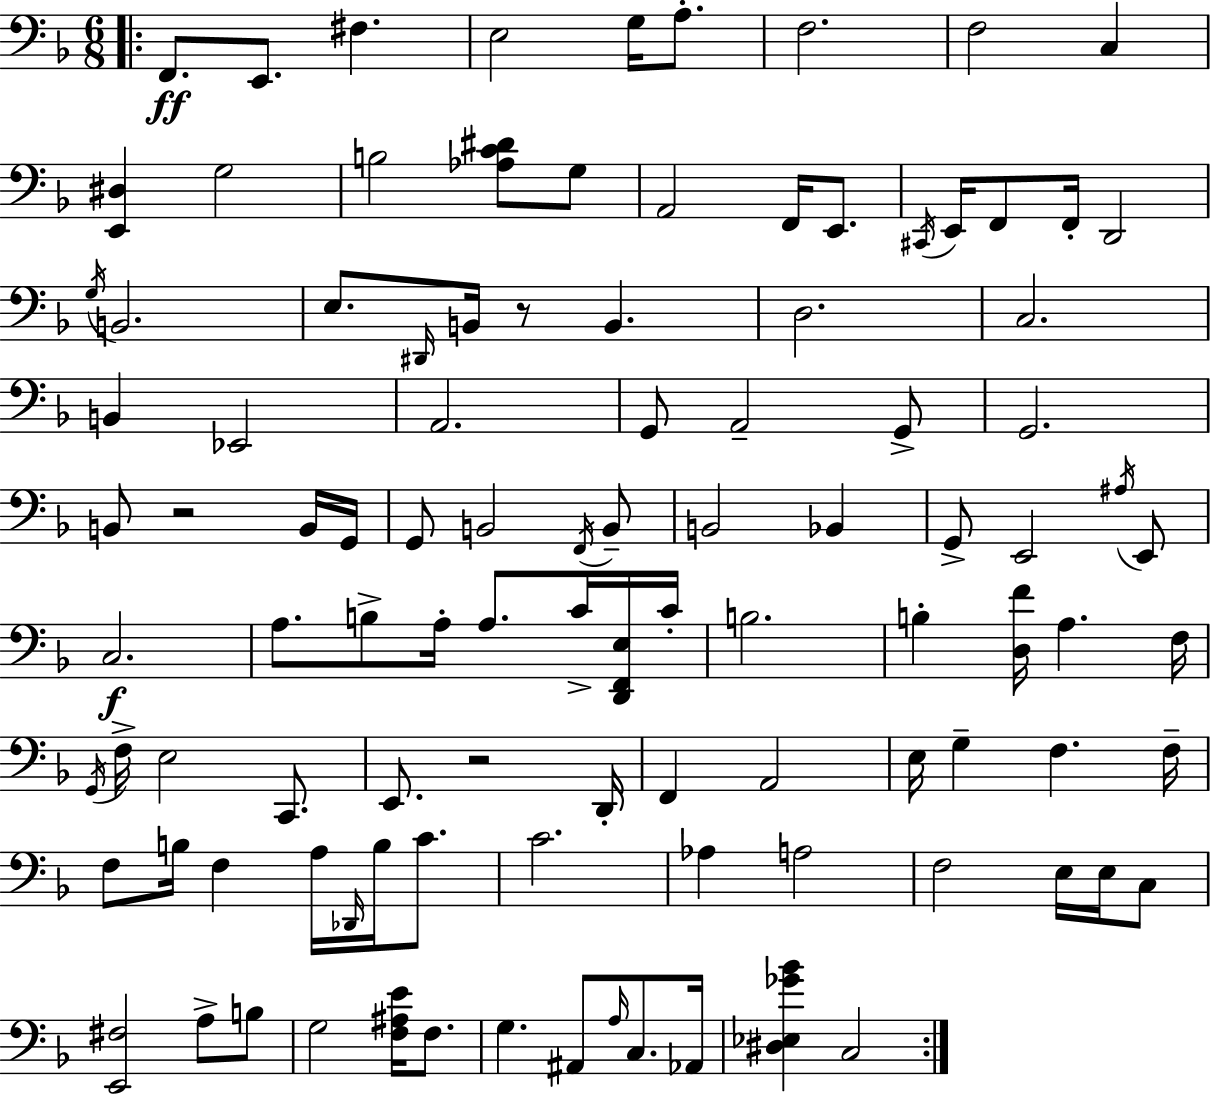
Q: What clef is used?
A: bass